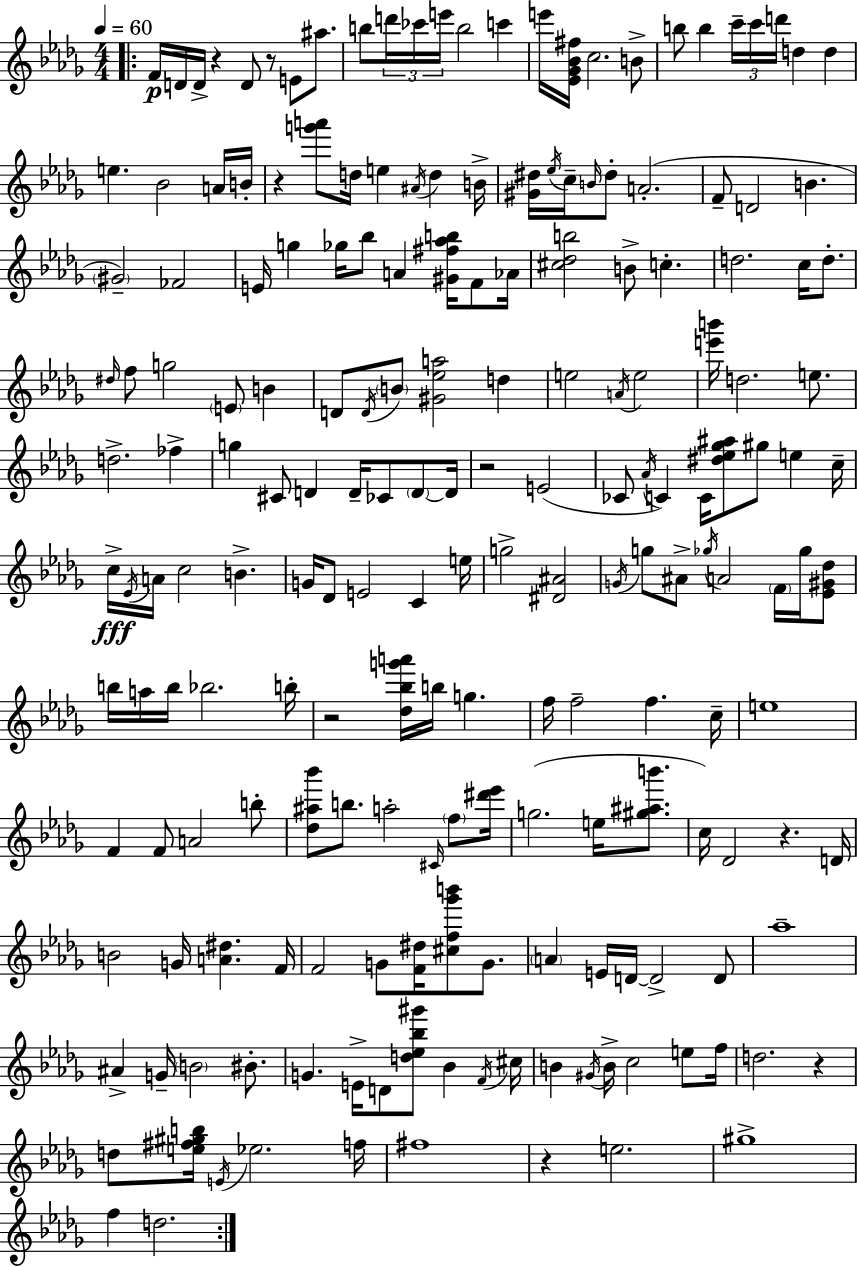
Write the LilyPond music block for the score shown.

{
  \clef treble
  \numericTimeSignature
  \time 4/4
  \key bes \minor
  \tempo 4 = 60
  \repeat volta 2 { \bar ".|:" f'16\p d'16 d'16-> r4 d'8 r8 e'8 ais''8. | b''8 \tuplet 3/2 { d'''16 ces'''16 e'''16 } b''2 c'''4 | e'''16 <ees' ges' bes' fis''>16 c''2. b'8-> | b''8 b''4 \tuplet 3/2 { c'''16-- c'''16 d'''16 } d''4 d''4 | \break e''4. bes'2 a'16 b'16-. | r4 <g''' a'''>8 d''16 e''4 \acciaccatura { ais'16 } d''4 b'16-> | <gis' dis''>16 \acciaccatura { ees''16 } c''16-- \grace { b'16 } dis''8-. a'2.-.( | f'8-- d'2 b'4. | \break \parenthesize gis'2--) fes'2 | e'16 g''4 ges''16 bes''8 a'4 <gis' fis'' aes'' b''>16 f'8 aes'16 | <cis'' des'' b''>2 b'8-> c''4.-. | d''2. c''16 d''8.-. | \break \grace { dis''16 } f''8 g''2 \parenthesize e'8 b'4 | d'8 \acciaccatura { d'16 } \parenthesize b'8 <gis' ees'' a''>2 d''4 | e''2 \acciaccatura { a'16 } e''2 | <e''' b'''>16 d''2. e''8. | \break d''2.-> fes''4-> | g''4 cis'8 d'4 d'16-- ces'8 \parenthesize d'8~ d'16 | r2 e'2( | ces'8 \acciaccatura { aes'16 }) c'4 c'16 <dis'' ees'' ges'' ais''>8 gis''8 e''4 c''16-- | \break c''16->\fff \acciaccatura { ees'16 } a'16 c''2 b'4.-> | g'16 des'8 e'2 c'4 e''16 | g''2-> <dis' ais'>2 | \acciaccatura { g'16 } g''8 ais'8-> \acciaccatura { ges''16 } a'2 \parenthesize f'16 ges''16 <ees' gis' des''>8 | \break b''16 a''16 b''16 bes''2. b''16-. | r2 <des'' bes'' g''' a'''>16 b''16 g''4. | f''16 f''2-- f''4. c''16-- | e''1 | \break f'4 f'8 a'2 b''8-. | <des'' ais'' bes'''>8 b''8. a''2-. \grace { cis'16 } \parenthesize f''8 <dis''' ees'''>16 | g''2.( e''16 <gis'' ais'' b'''>8. | c''16) des'2 r4. d'16 | \break b'2 g'16 <a' dis''>4. f'16 | f'2 g'8 <f' dis''>16 <cis'' f'' ges''' b'''>8 g'8. | \parenthesize a'4 e'16 d'16~ d'2-> d'8 | aes''1-- | \break ais'4-> g'16-- \parenthesize b'2 bis'8.-. | g'4. e'16-> d'8 <d'' ees'' bes'' gis'''>8 bes'4 \acciaccatura { f'16 } cis''16 | b'4 \acciaccatura { gis'16 } b'16-> c''2 e''8 f''16 | d''2. r4 | \break d''8 <e'' fis'' gis'' b''>16 \acciaccatura { e'16 } ees''2. f''16 | fis''1 | r4 e''2. | gis''1-> | \break f''4 d''2. | }
}